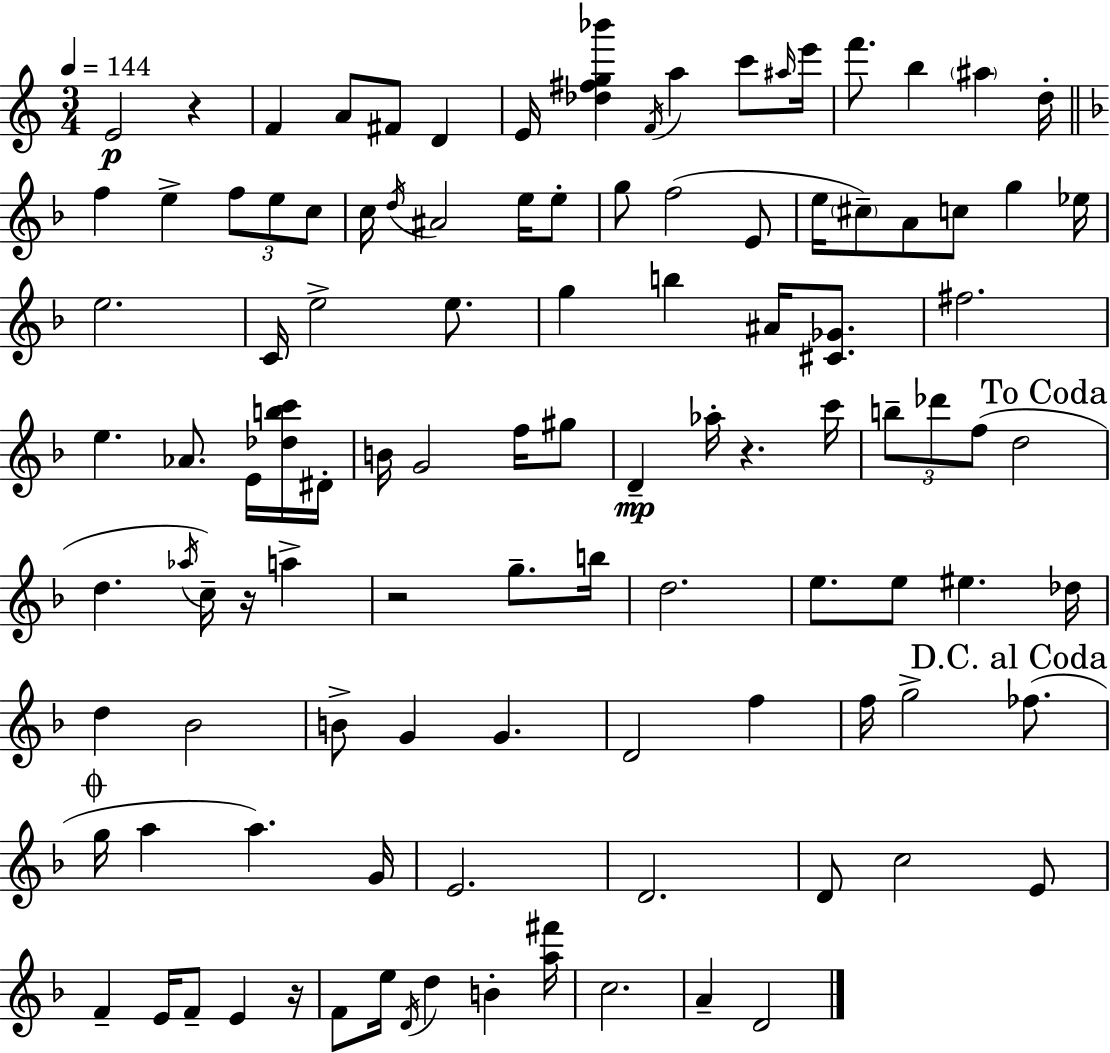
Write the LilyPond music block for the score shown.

{
  \clef treble
  \numericTimeSignature
  \time 3/4
  \key c \major
  \tempo 4 = 144
  e'2\p r4 | f'4 a'8 fis'8 d'4 | e'16 <des'' fis'' g'' bes'''>4 \acciaccatura { f'16 } a''4 c'''8 \grace { ais''16 } e'''16 | f'''8. b''4 \parenthesize ais''4 d''16-. | \break \bar "||" \break \key f \major f''4 e''4-> \tuplet 3/2 { f''8 e''8 c''8 } | c''16 \acciaccatura { d''16 } ais'2 e''16 e''8-. | g''8 f''2( e'8 | e''16 \parenthesize cis''8--) a'8 c''8 g''4 ees''16 | \break e''2. | c'16 e''2-> e''8. | g''4 b''4 ais'16 <cis' ges'>8. | fis''2. | \break e''4. aes'8. e'16 <des'' b'' c'''>16 dis'16-. | b'16 g'2 f''16 gis''8 | d'4--\mp aes''16-. r4. c'''16 | \tuplet 3/2 { b''8-- des'''8 f''8( } d''2 | \break \once \override Score.RehearsalMark.break-visibility = #begin-of-line-invisible \once \override Score.RehearsalMark.self-alignment-X = #RIGHT \mark "To Coda" d''4. \acciaccatura { aes''16 } c''16--) r16 a''4-> | r2 g''8.-- b''16 | d''2. | e''8. e''8 eis''4. des''16 | \break d''4 bes'2 | b'8-> g'4 g'4. | d'2 f''4 | f''16 g''2-> fes''8.( | \break \once \override Score.RehearsalMark.break-visibility = #begin-of-line-invisible \once \override Score.RehearsalMark.self-alignment-X = #RIGHT \mark "D.C. al Coda" <>^\markup { \musicglyph "scripts.coda" } g''16 a''4 a''4.) g'16 | e'2. | d'2. | d'8 c''2 e'8 | \break f'4-- e'16 f'8-- e'4 r16 | f'8 e''16 \acciaccatura { d'16 } d''4 b'4-. <a'' fis'''>16 | c''2. | a'4-- d'2 | \break \bar "|."
}